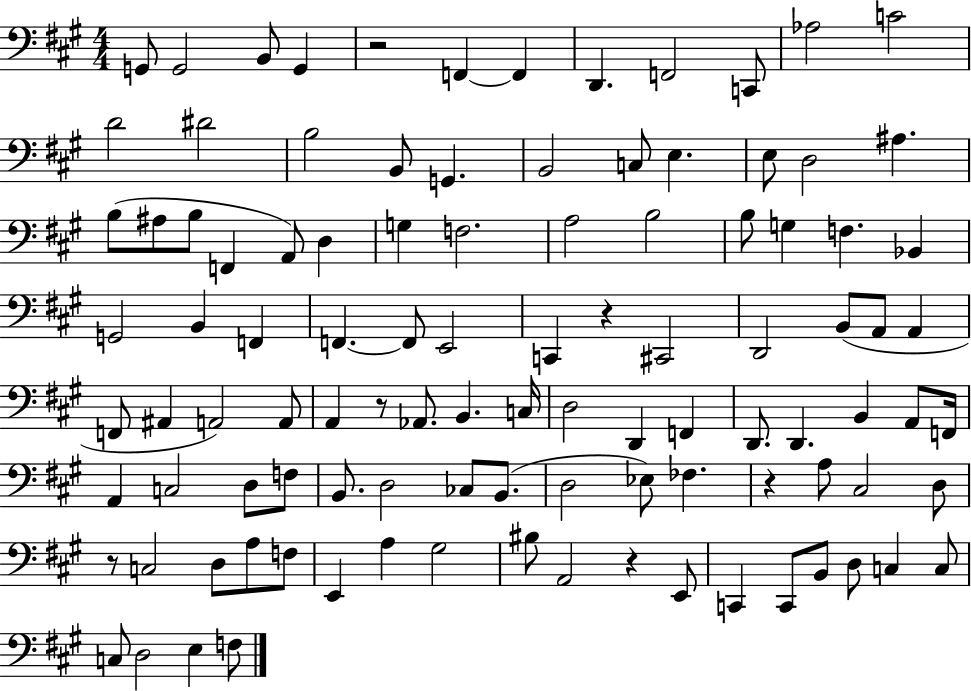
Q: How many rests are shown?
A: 6